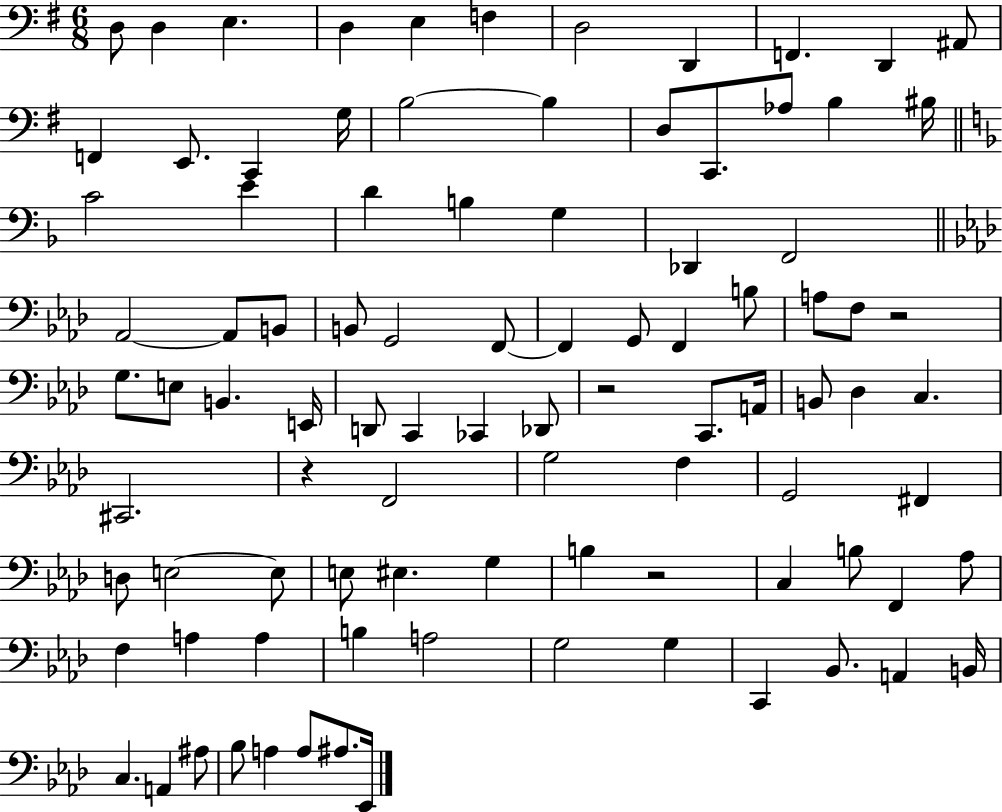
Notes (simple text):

D3/e D3/q E3/q. D3/q E3/q F3/q D3/h D2/q F2/q. D2/q A#2/e F2/q E2/e. C2/q G3/s B3/h B3/q D3/e C2/e. Ab3/e B3/q B#3/s C4/h E4/q D4/q B3/q G3/q Db2/q F2/h Ab2/h Ab2/e B2/e B2/e G2/h F2/e F2/q G2/e F2/q B3/e A3/e F3/e R/h G3/e. E3/e B2/q. E2/s D2/e C2/q Cb2/q Db2/e R/h C2/e. A2/s B2/e Db3/q C3/q. C#2/h. R/q F2/h G3/h F3/q G2/h F#2/q D3/e E3/h E3/e E3/e E#3/q. G3/q B3/q R/h C3/q B3/e F2/q Ab3/e F3/q A3/q A3/q B3/q A3/h G3/h G3/q C2/q Bb2/e. A2/q B2/s C3/q. A2/q A#3/e Bb3/e A3/q A3/e A#3/e. Eb2/s